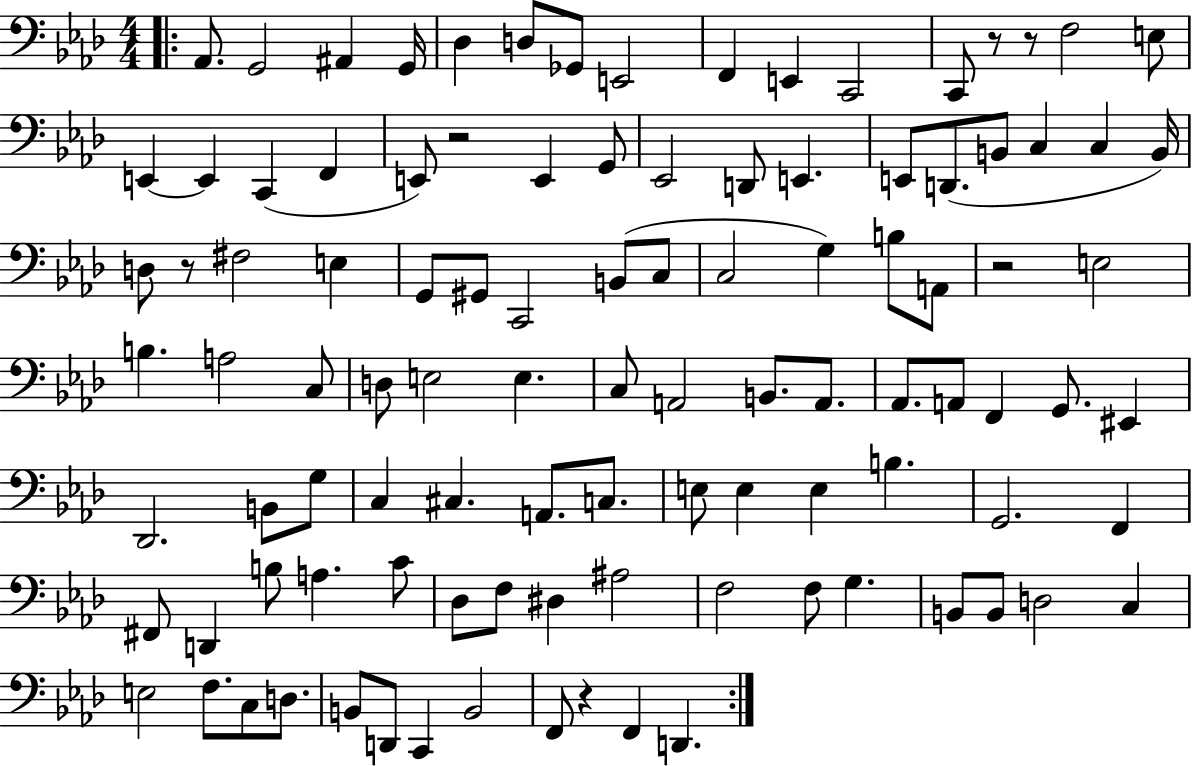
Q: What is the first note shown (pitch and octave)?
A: Ab2